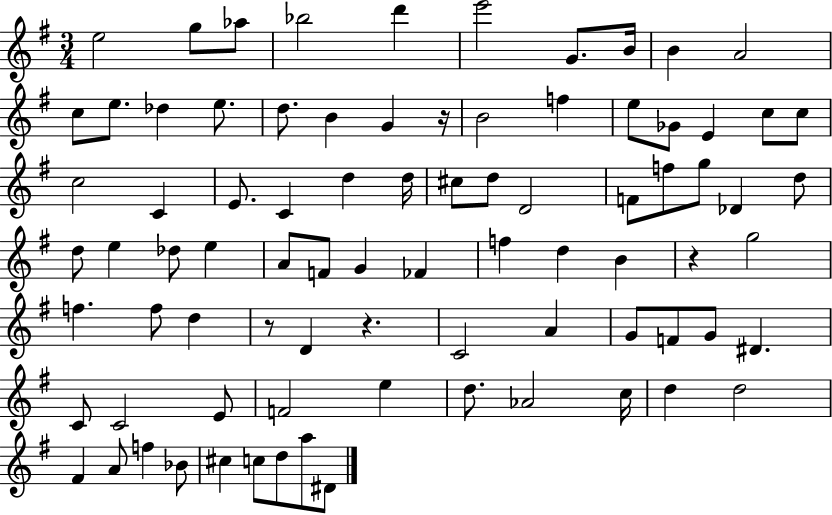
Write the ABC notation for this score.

X:1
T:
M:3/4
L:1/8
K:G
e4 g _a | _b4 d'2 | e'4 G3/2 B/2 | B2 A4 |
c e3/2 _d2 e3/2 | d3/2 B2 G2 z/2 | B4 =f2 | e _G E2 c c |
c4 C2 | E3/2 C2 d2 d/2 | ^c d D4 | =F =f g _D2 =d |
d e2 _d e2 | A =F G2 _F2 | =f2 d2 B2 | z2 g4 |
=f3 =f d2 | z D2 z3 | C4 A2 | G =F G ^D3 |
C C4 E | =F4 e2 | d3/2 _A4 c/2 | d2 d4 |
F2 A =f2 _B | ^c2 =c d a ^D |]